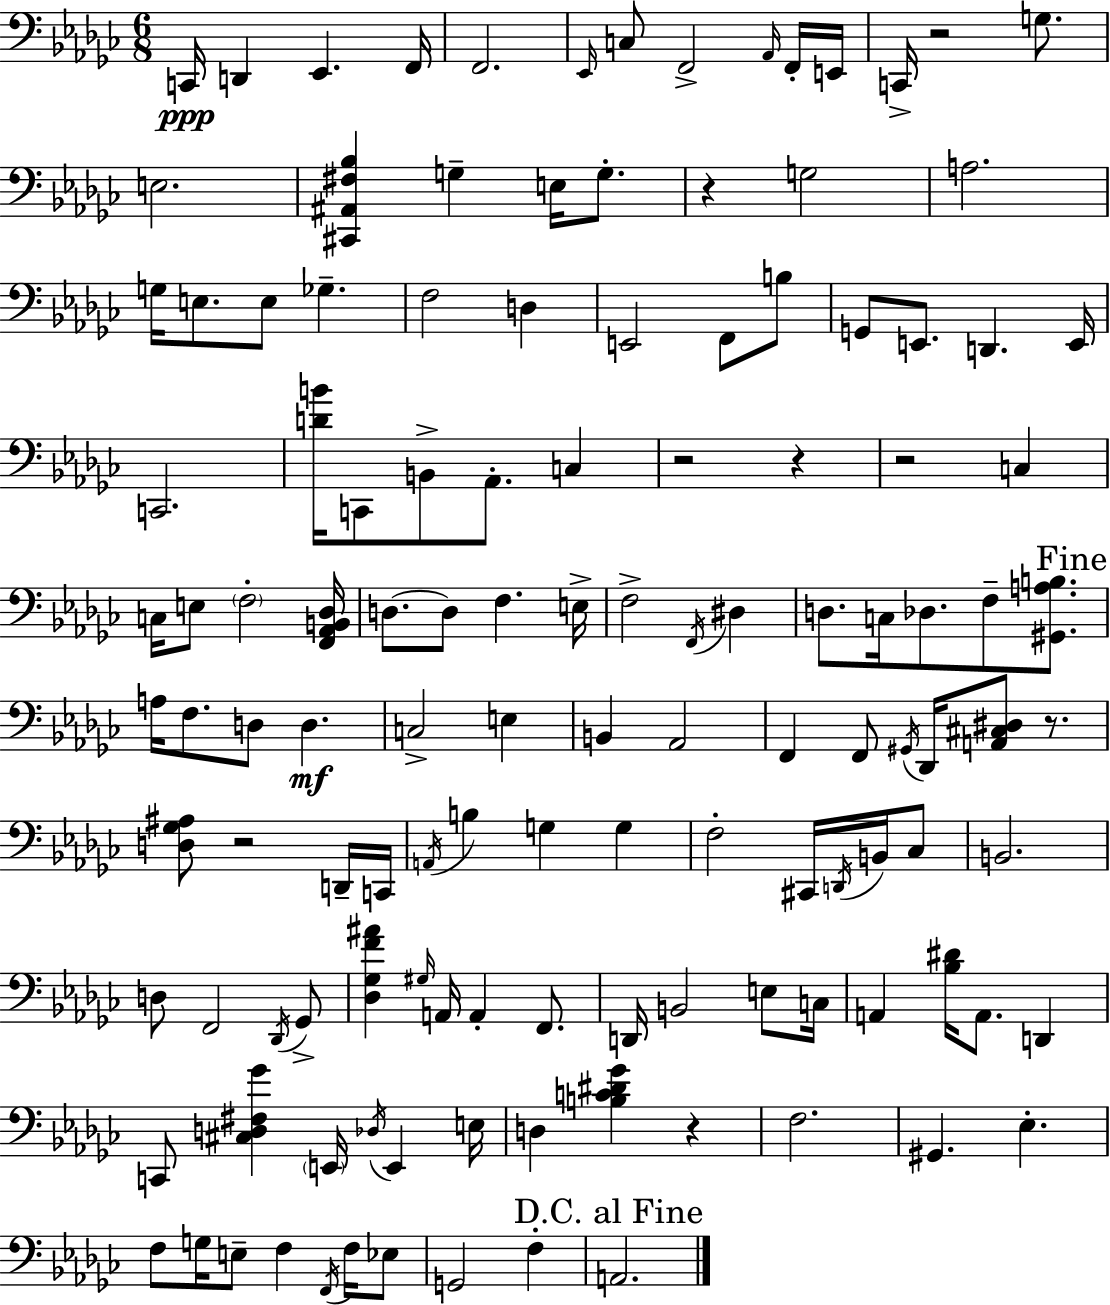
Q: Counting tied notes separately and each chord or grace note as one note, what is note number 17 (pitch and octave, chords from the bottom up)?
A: E3